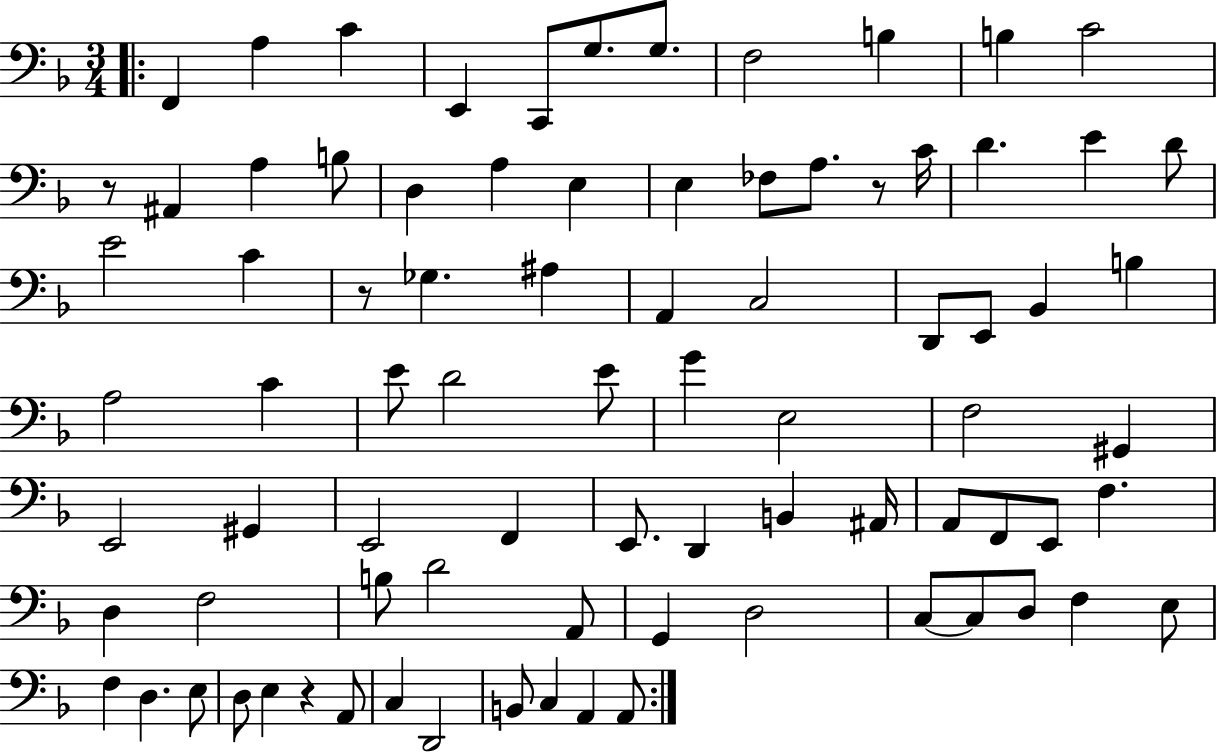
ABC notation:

X:1
T:
M:3/4
L:1/8
K:F clef=bass
|: F,,2 A,2 C2 | E,,2 C,, G,3/2 G,3/2 | F,4 =B,2 | =B,2 C4 |
z ^A,,2 =A,2 =B, | D,2 A,2 E,2 | E,2 _F, A,3/2 z C/2 | D3 E2 D |
E4 C2 | z _G,3 ^A,2 | A,,2 C,4 | D,, E,, B,,2 =B,2 |
A,4 C2 | E D4 E | G2 E,4 | F,4 ^G,,2 |
E,,4 ^G,,2 | E,,4 F,,2 | E,,3/2 D,,2 =B,,2 ^A,,/2 | A,, F,, E,, F,3 |
D,2 F,4 | =B, D4 A,, | G,,2 D,4 | C,- C, D, F,2 E, |
F,2 D,3 E, | D, E,2 z2 A,, | C,2 D,,4 | =B,, C,2 A,,2 A,, :|